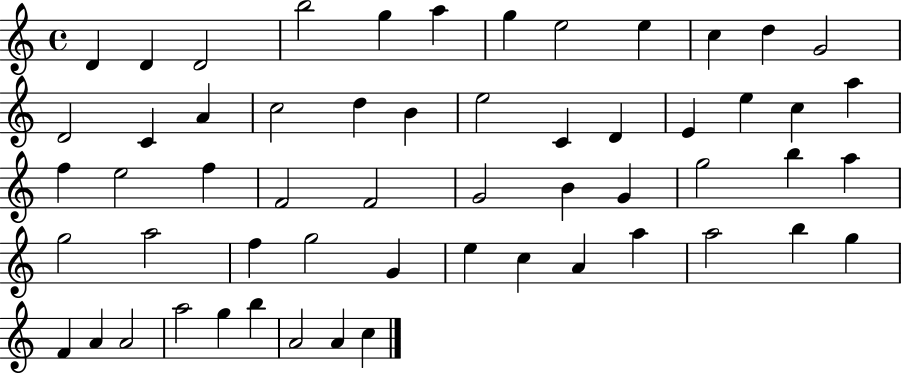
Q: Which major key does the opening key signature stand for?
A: C major